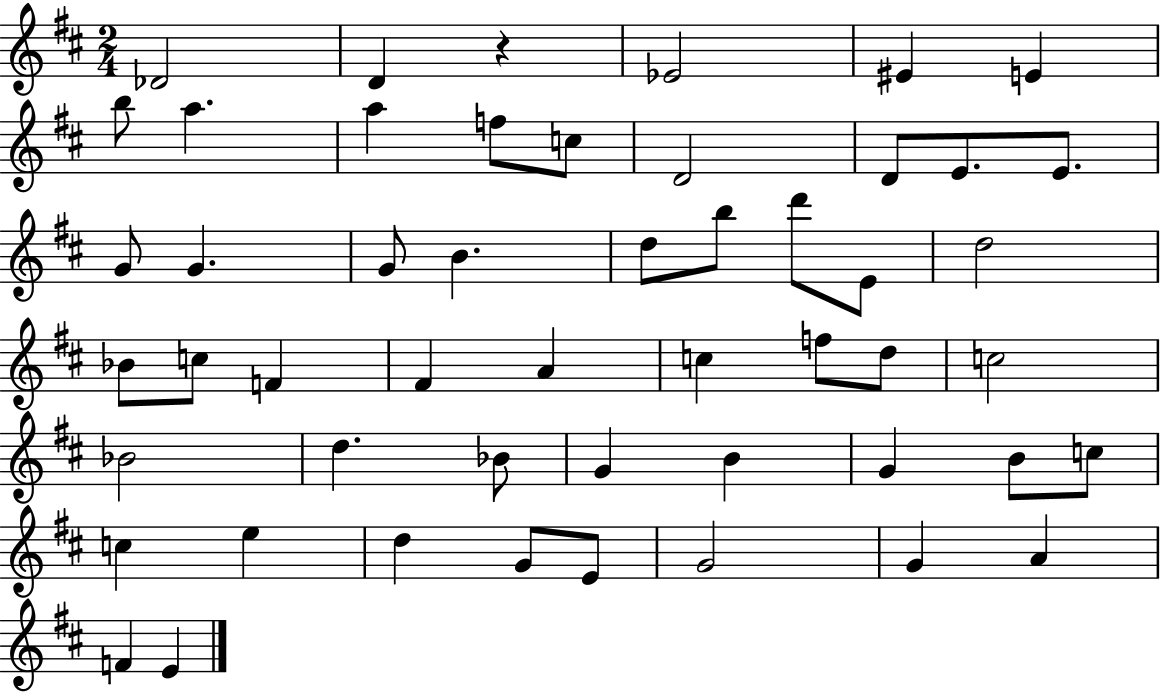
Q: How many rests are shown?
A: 1